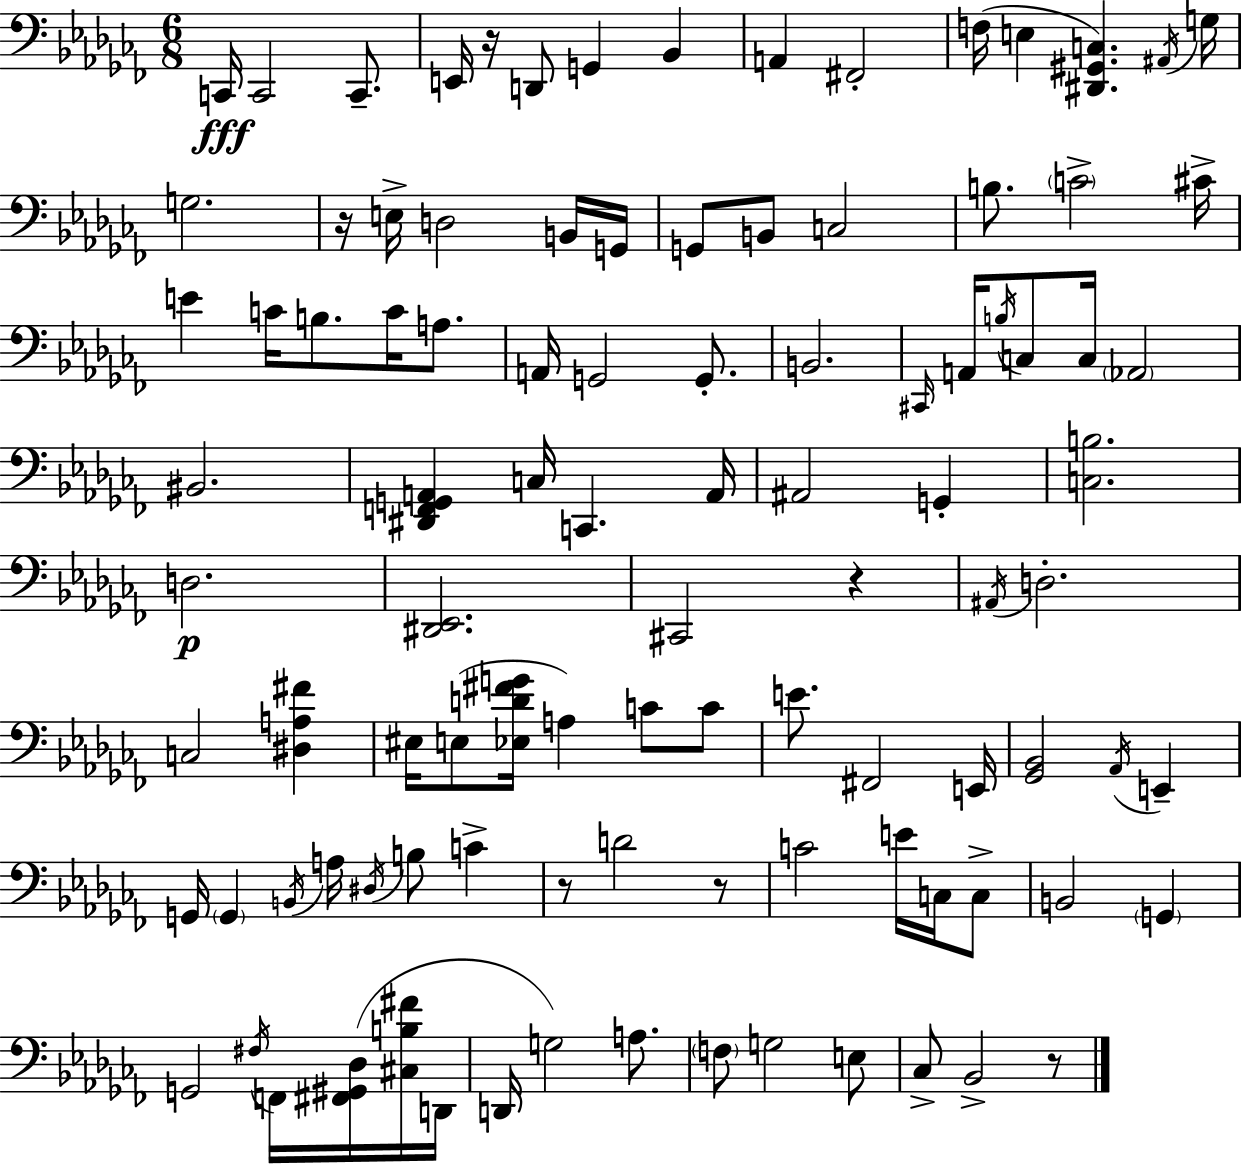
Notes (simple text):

C2/s C2/h C2/e. E2/s R/s D2/e G2/q Bb2/q A2/q F#2/h F3/s E3/q [D#2,G#2,C3]/q. {A#2/s} G3/s G3/h. R/s E3/s D3/h B2/s G2/s G2/e B2/e C3/h B3/e. C4/h C#4/s E4/q C4/s B3/e. C4/s A3/e. A2/s G2/h G2/e. B2/h. {C#2/s} A2/s {B3/s} C3/e C3/s Ab2/h B#2/h. [D#2,F2,G2,A2]/q C3/s C2/q. A2/s A#2/h G2/q [C3,B3]/h. D3/h. [D#2,Eb2]/h. C#2/h R/q {A#2/s} D3/h. C3/h [D#3,A3,F#4]/q E#3/s E3/e [Eb3,D4,F#4,G4]/s A3/q C4/e C4/e E4/e. F#2/h E2/s [Gb2,Bb2]/h {Ab2/s} E2/q G2/s G2/q {B2/s} A3/s {D#3/s} B3/e C4/q R/e D4/h R/e C4/h E4/s C3/s C3/e B2/h G2/q G2/h {F#3/s} F2/s [F#2,G#2,Db3]/s [C#3,B3,F#4]/s D2/s D2/s G3/h A3/e. F3/e G3/h E3/e Cb3/e Bb2/h R/e